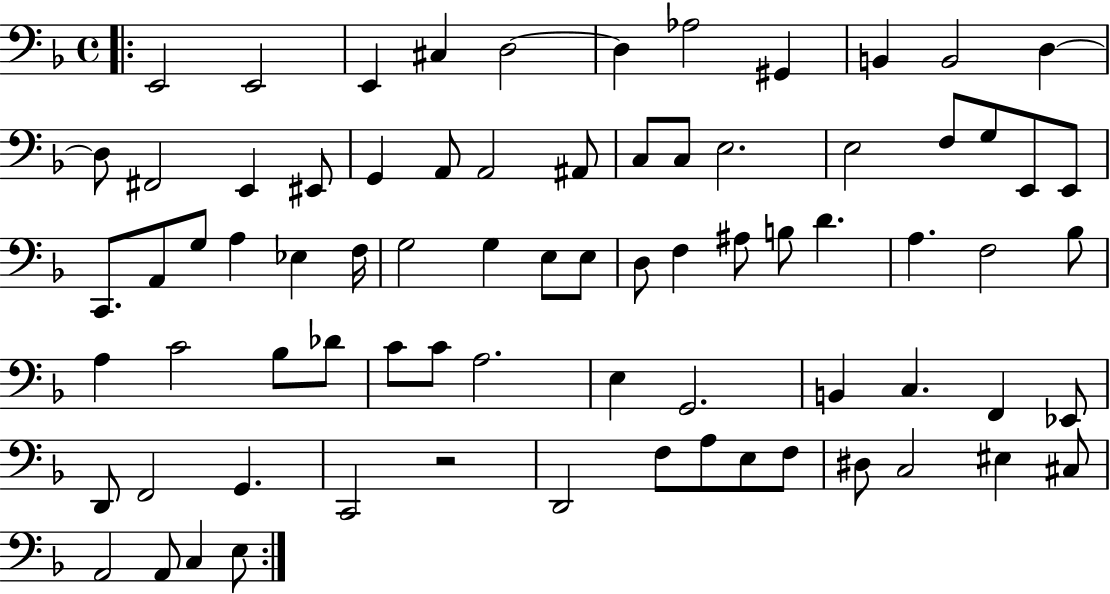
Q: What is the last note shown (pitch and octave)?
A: E3